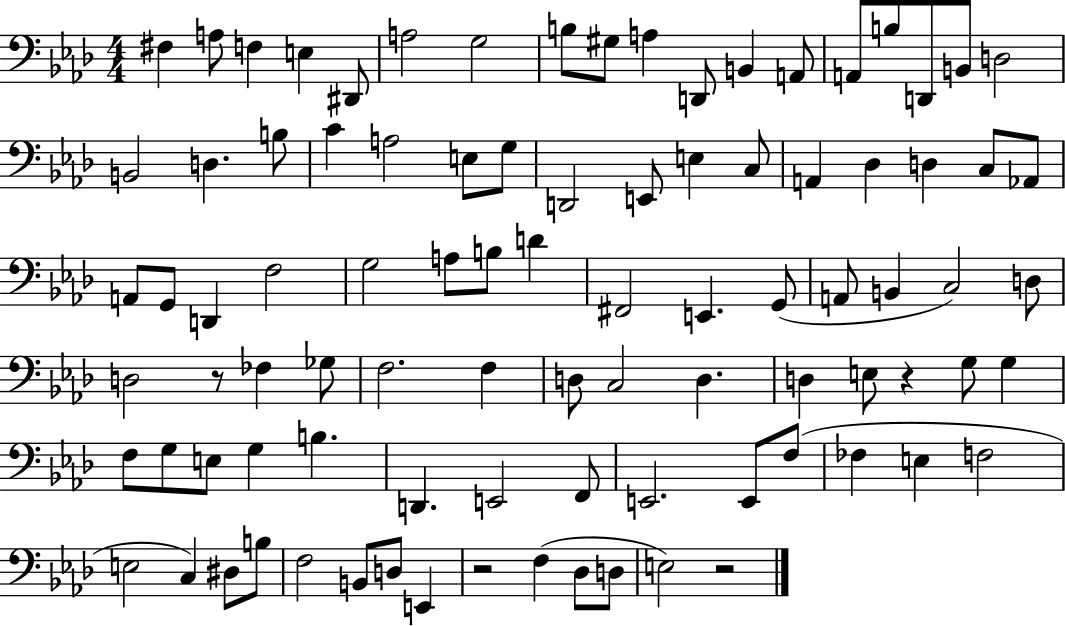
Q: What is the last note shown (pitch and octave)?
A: E3